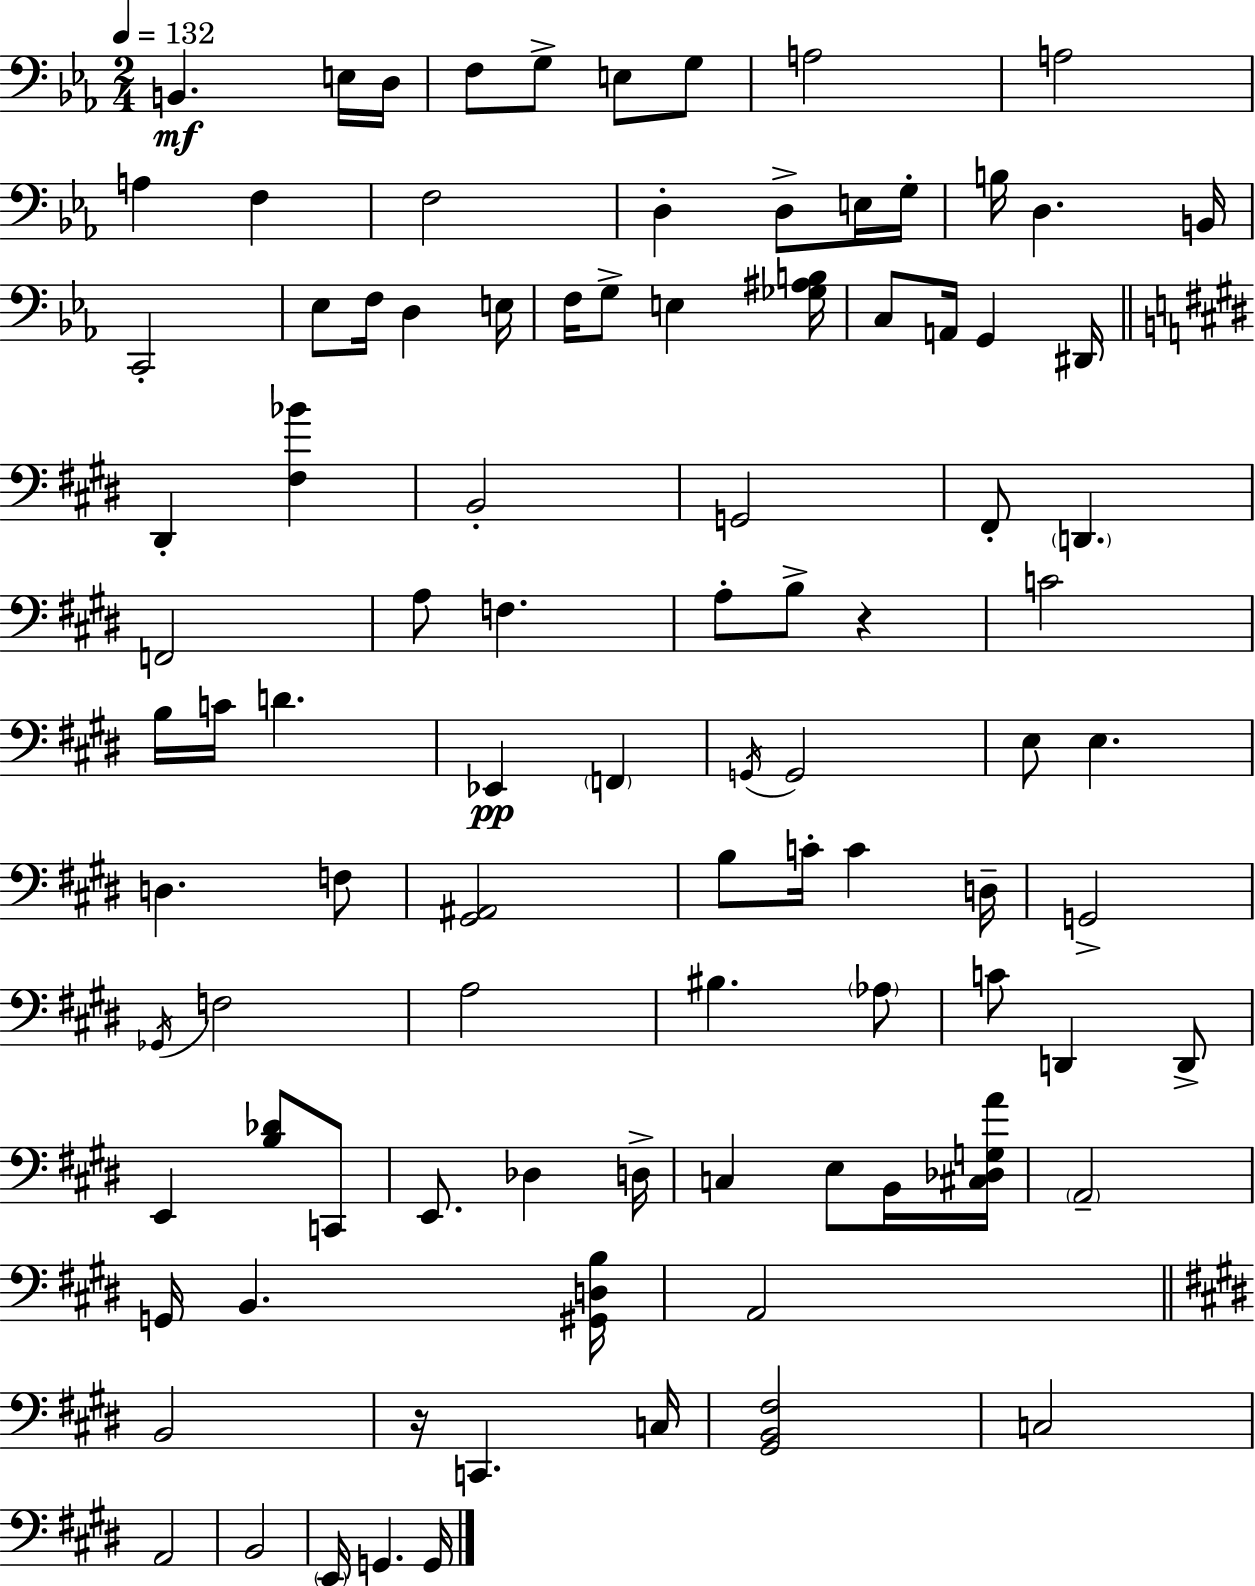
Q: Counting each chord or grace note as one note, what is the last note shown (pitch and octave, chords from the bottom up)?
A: G2